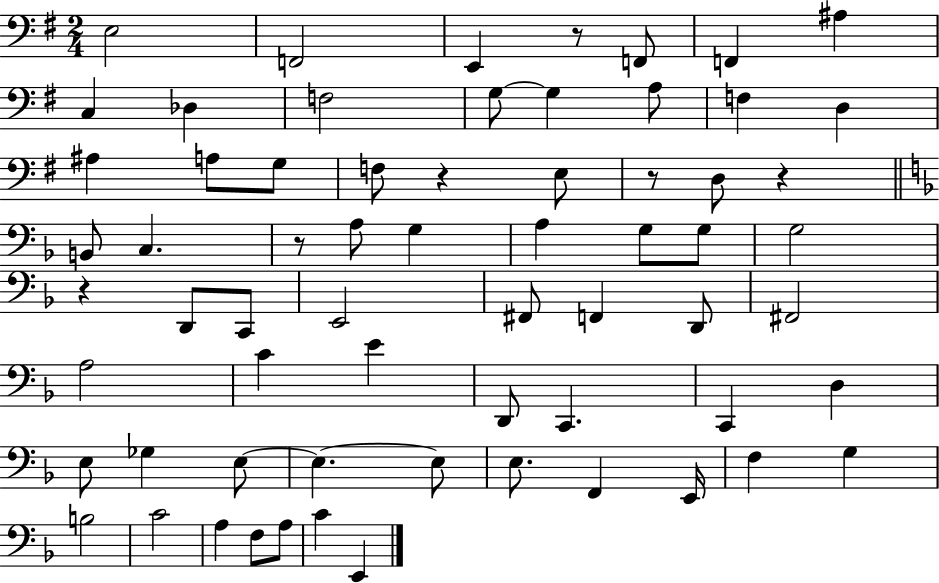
E3/h F2/h E2/q R/e F2/e F2/q A#3/q C3/q Db3/q F3/h G3/e G3/q A3/e F3/q D3/q A#3/q A3/e G3/e F3/e R/q E3/e R/e D3/e R/q B2/e C3/q. R/e A3/e G3/q A3/q G3/e G3/e G3/h R/q D2/e C2/e E2/h F#2/e F2/q D2/e F#2/h A3/h C4/q E4/q D2/e C2/q. C2/q D3/q E3/e Gb3/q E3/e E3/q. E3/e E3/e. F2/q E2/s F3/q G3/q B3/h C4/h A3/q F3/e A3/e C4/q E2/q